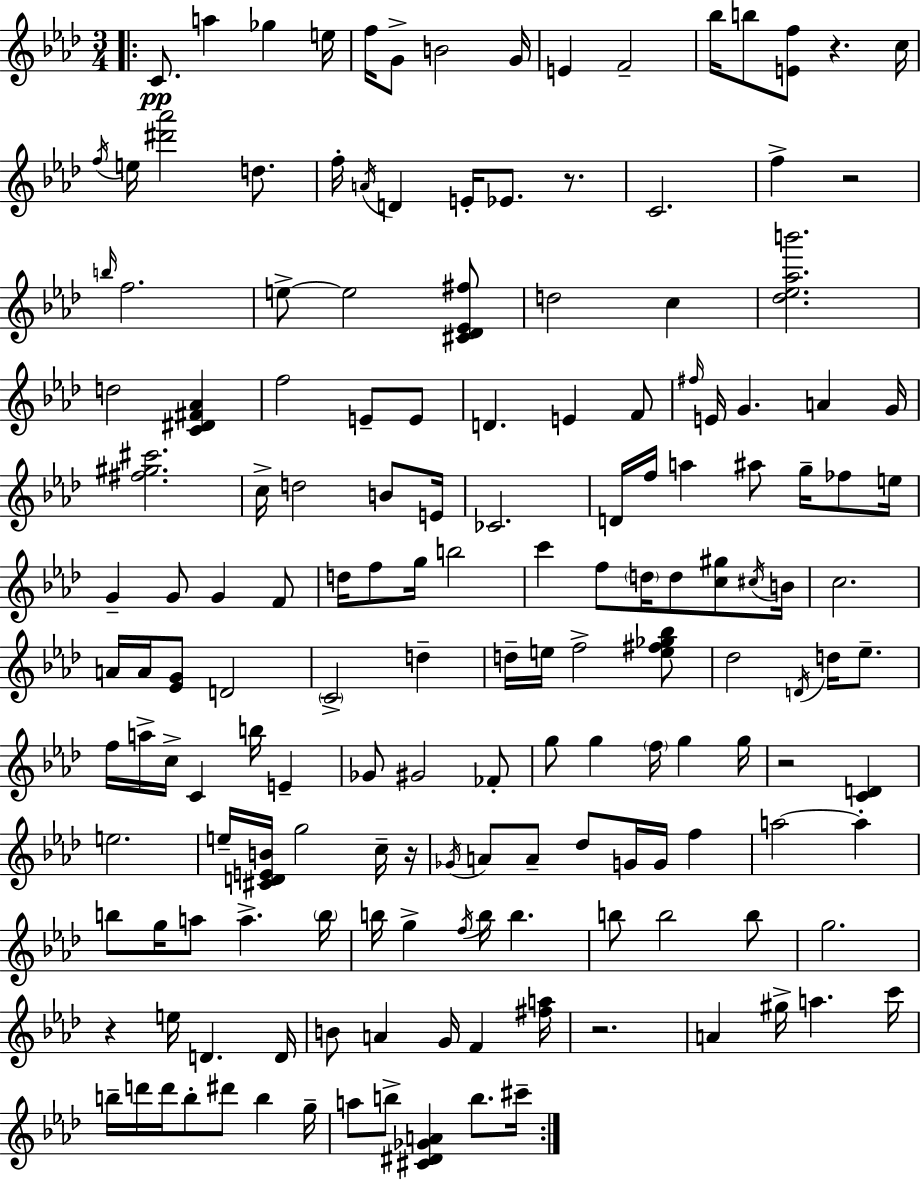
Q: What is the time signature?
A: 3/4